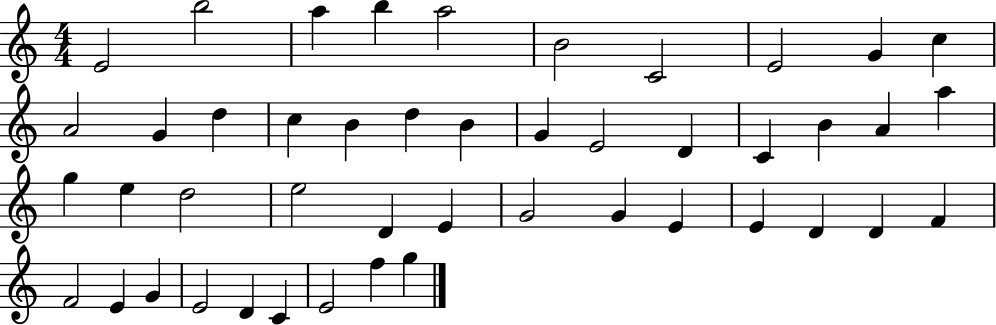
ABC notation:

X:1
T:
M:4/4
L:1/8
K:C
E4 b4 | a2 b2 a4 | B4 C4 | E4 G2 c2 |
A4 G2 d2 | c2 B2 d2 B2 | G2 E4 D2 | C2 B2 A2 a2 |
g2 e2 d4 | e4 D2 E2 | G4 G2 E2 | E2 D2 D2 F2 |
F4 E2 G2 | E4 D2 C2 | E4 f2 g2 |]